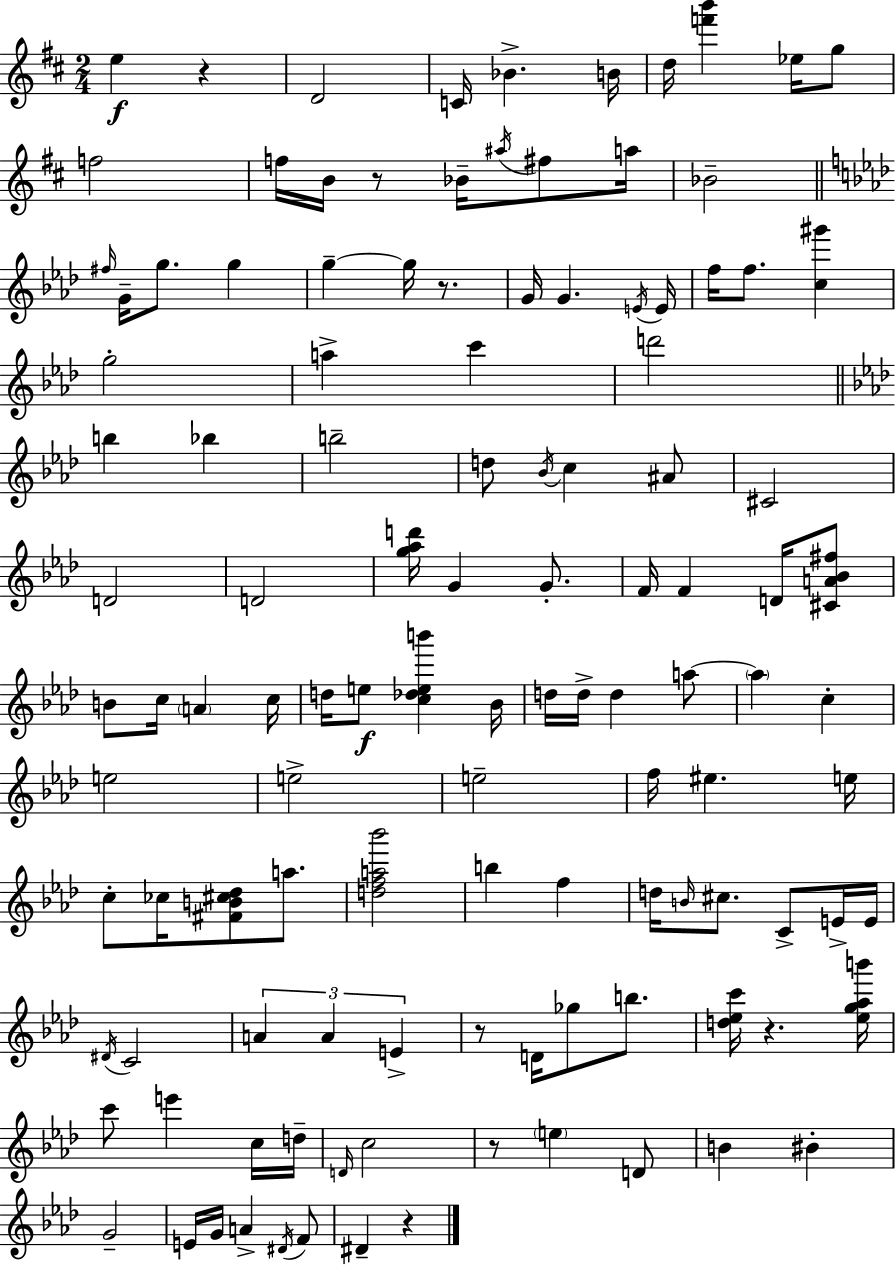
{
  \clef treble
  \numericTimeSignature
  \time 2/4
  \key d \major
  e''4\f r4 | d'2 | c'16 bes'4.-> b'16 | d''16 <f''' b'''>4 ees''16 g''8 | \break f''2 | f''16 b'16 r8 bes'16-- \acciaccatura { ais''16 } fis''8 a''16 | bes'2-- | \bar "||" \break \key aes \major \grace { fis''16 } g'16-- g''8. g''4 | g''4--~ g''16 r8. | g'16 g'4. \acciaccatura { e'16 } e'16 | f''16 f''8. <c'' gis'''>4 | \break g''2-. | a''4-> c'''4 | d'''2 | \bar "||" \break \key f \minor b''4 bes''4 | b''2-- | d''8 \acciaccatura { bes'16 } c''4 ais'8 | cis'2 | \break d'2 | d'2 | <g'' aes'' d'''>16 g'4 g'8.-. | f'16 f'4 d'16 <cis' a' bes' fis''>8 | \break b'8 c''16 \parenthesize a'4 c''16 | d''16 e''8\f <c'' des'' e'' b'''>4 bes'16 | d''16 d''16-> d''4 a''8~ | \parenthesize a''4 c''4-. | \break e''2 | e''2-> | e''2-- | f''16 eis''4. e''16 | \break c''8-. ces''16 <fis' b' cis'' des''>8 a''8. | <d'' f'' a'' bes'''>2 | b''4 f''4 | d''16 \grace { b'16 } cis''8. c'8-> e'16-> e'16 | \break \acciaccatura { dis'16 } c'2 | \tuplet 3/2 { a'4 a'4 e'4-> } | r8 d'16 ges''8 b''8. | <d'' ees'' c'''>16 r4. <ees'' g'' aes'' b'''>16 | \break c'''8 e'''4 c''16 d''16-- | \grace { d'16 } c''2 | r8 \parenthesize e''4 d'8 | b'4 bis'4-. | \break g'2-- | e'16 g'16 a'4-> \acciaccatura { dis'16 } f'8 | dis'4-- r4 | \bar "|."
}